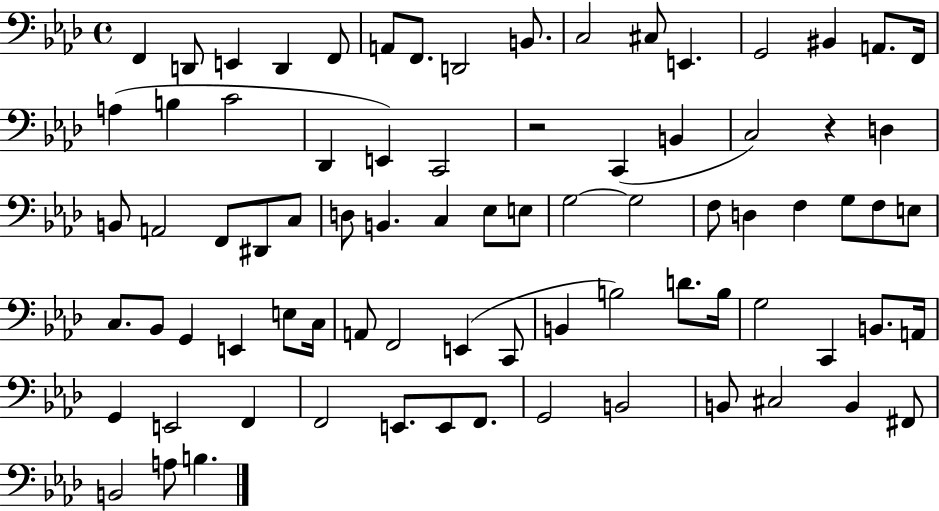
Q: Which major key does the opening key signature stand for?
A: Ab major